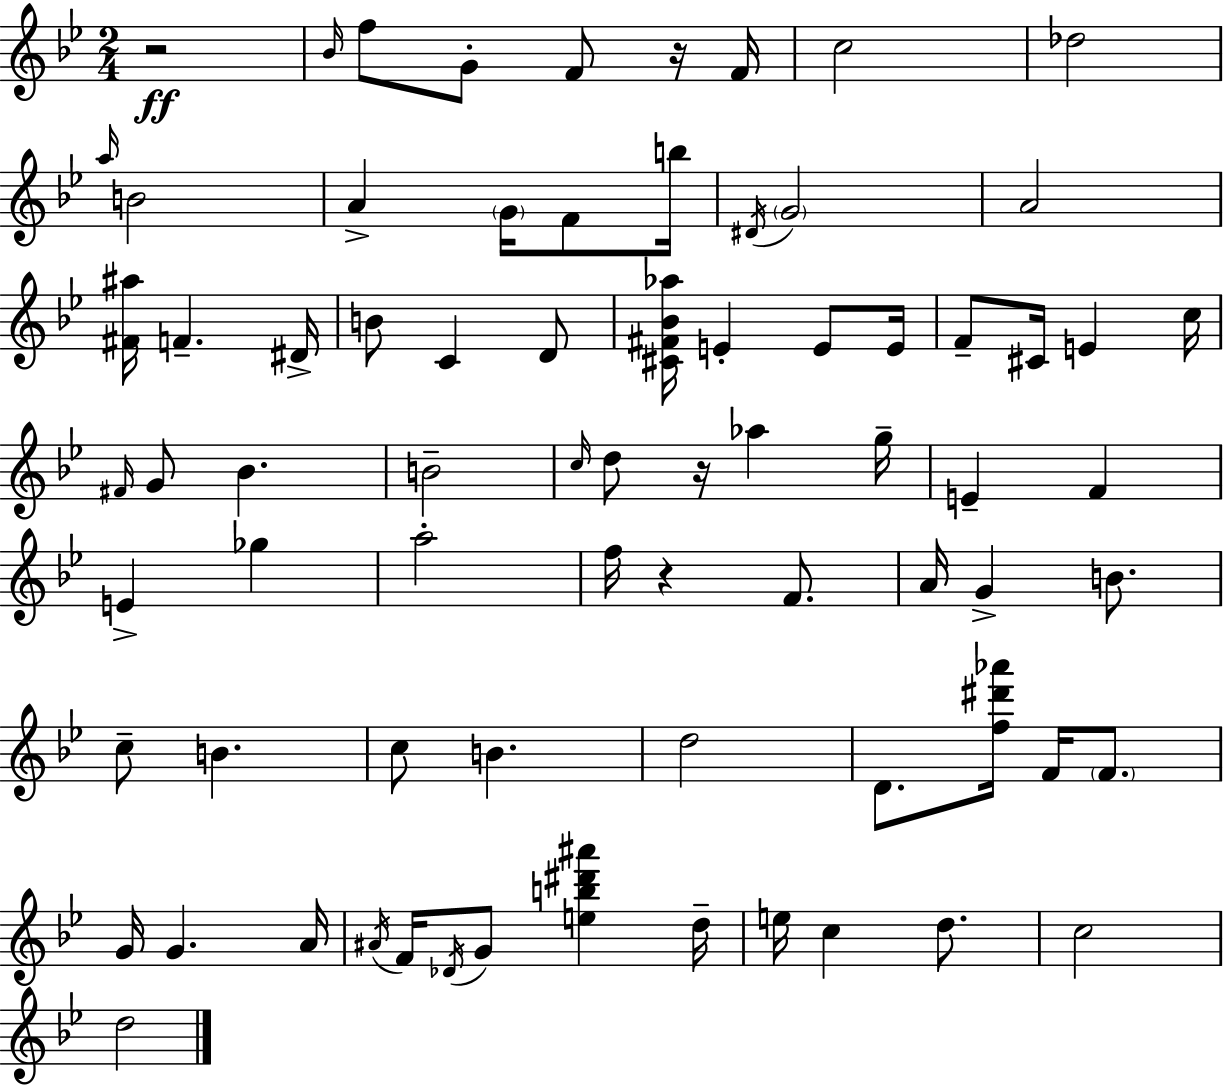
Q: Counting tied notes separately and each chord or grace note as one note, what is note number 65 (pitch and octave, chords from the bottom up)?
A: [E5,B5,D#6,A#6]